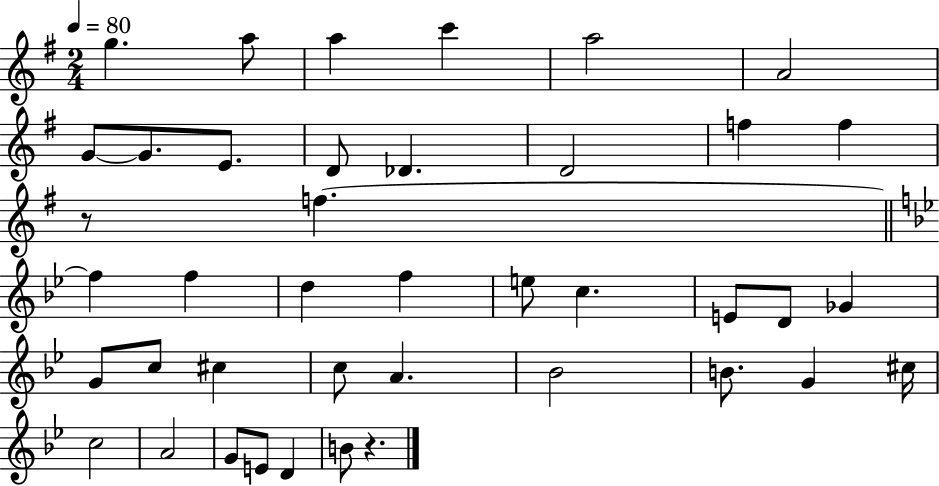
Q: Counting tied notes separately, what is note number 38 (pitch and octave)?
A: D4